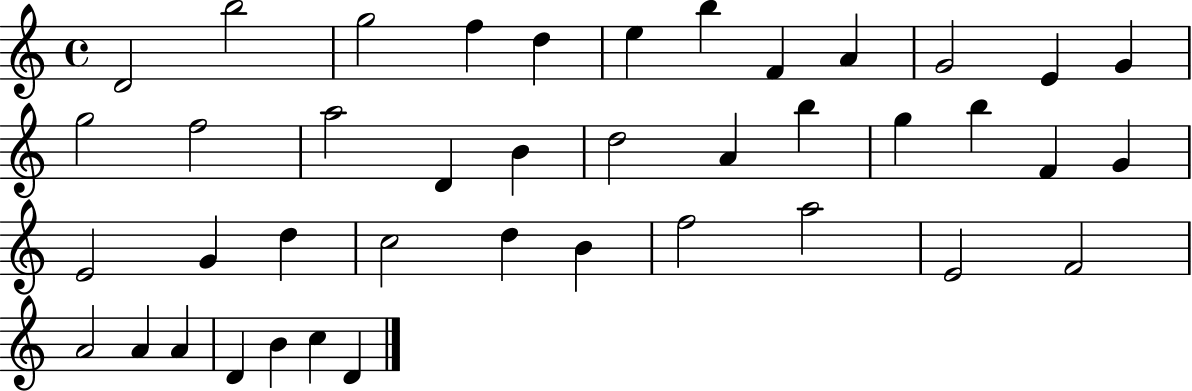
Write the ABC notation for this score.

X:1
T:
M:C
L:1/8
K:C
D4 b4 | g4 f2 d2 | e2 b2 F2 A2 | G4 E2 G2 |
g4 f4 | a4 D2 B2 | d4 A2 b2 | g2 b2 F2 G2 |
E4 G2 d2 | c4 d2 B2 | f4 a4 | E4 F4 |
A4 A2 A2 | D2 B2 c2 D2 |]